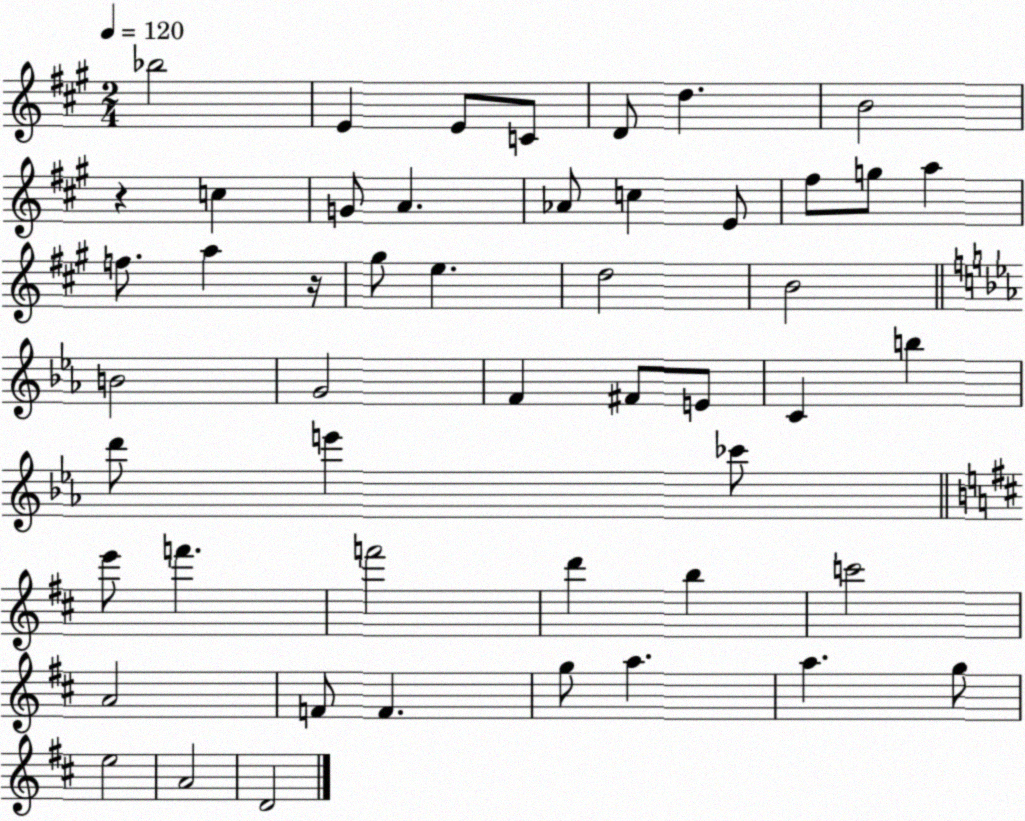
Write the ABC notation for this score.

X:1
T:
M:2/4
L:1/8
Q:1/4=120
K:A
_b4 | E2 E =C | D d3 | B4 |
z2 =c2 | =G A3 | _A =c2 E | f =g a2 |
=f3/2 a2 z/2 | g e3 | d4 | B4 ||
K:Eb
=B4 | G4 | F2 ^F =E | C2 =b2 |
d' =e'2 _c' ||
K:D
e' =f'3 | =f'4 | d'2 b2 | =c'4 |
A4 | =F =F3 | g a3 | a3 g |
e4 | A4 | D4 |]